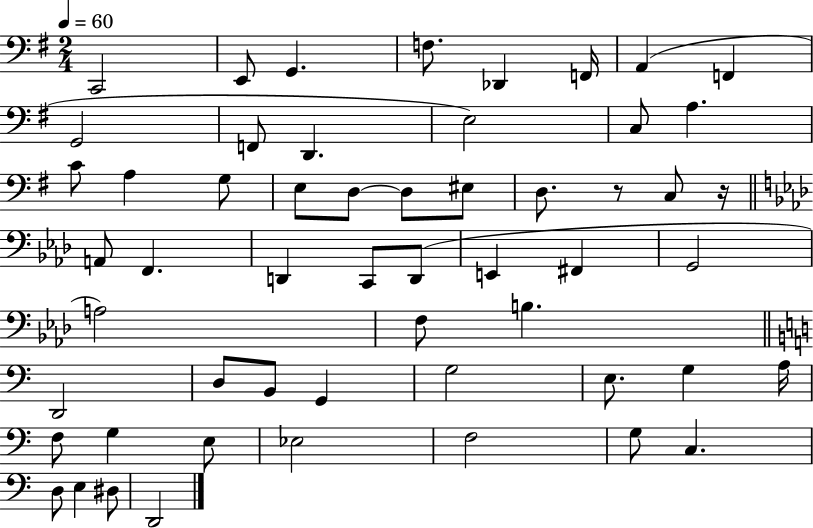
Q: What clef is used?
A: bass